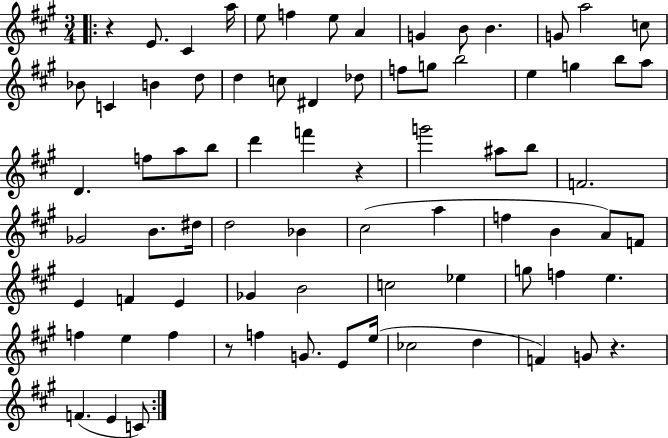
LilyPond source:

{
  \clef treble
  \numericTimeSignature
  \time 3/4
  \key a \major
  \repeat volta 2 { \bar ".|:" r4 e'8. cis'4 a''16 | e''8 f''4 e''8 a'4 | g'4 b'8 b'4. | g'8 a''2 c''8 | \break bes'8 c'4 b'4 d''8 | d''4 c''8 dis'4 des''8 | f''8 g''8 b''2 | e''4 g''4 b''8 a''8 | \break d'4. f''8 a''8 b''8 | d'''4 f'''4 r4 | g'''2 ais''8 b''8 | f'2. | \break ges'2 b'8. dis''16 | d''2 bes'4 | cis''2( a''4 | f''4 b'4 a'8) f'8 | \break e'4 f'4 e'4 | ges'4 b'2 | c''2 ees''4 | g''8 f''4 e''4. | \break f''4 e''4 f''4 | r8 f''4 g'8. e'8 e''16( | ces''2 d''4 | f'4) g'8 r4. | \break f'4.( e'4 c'8) | }
}